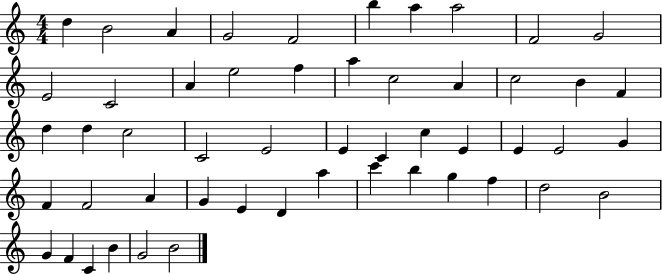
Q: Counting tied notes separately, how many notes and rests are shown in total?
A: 52